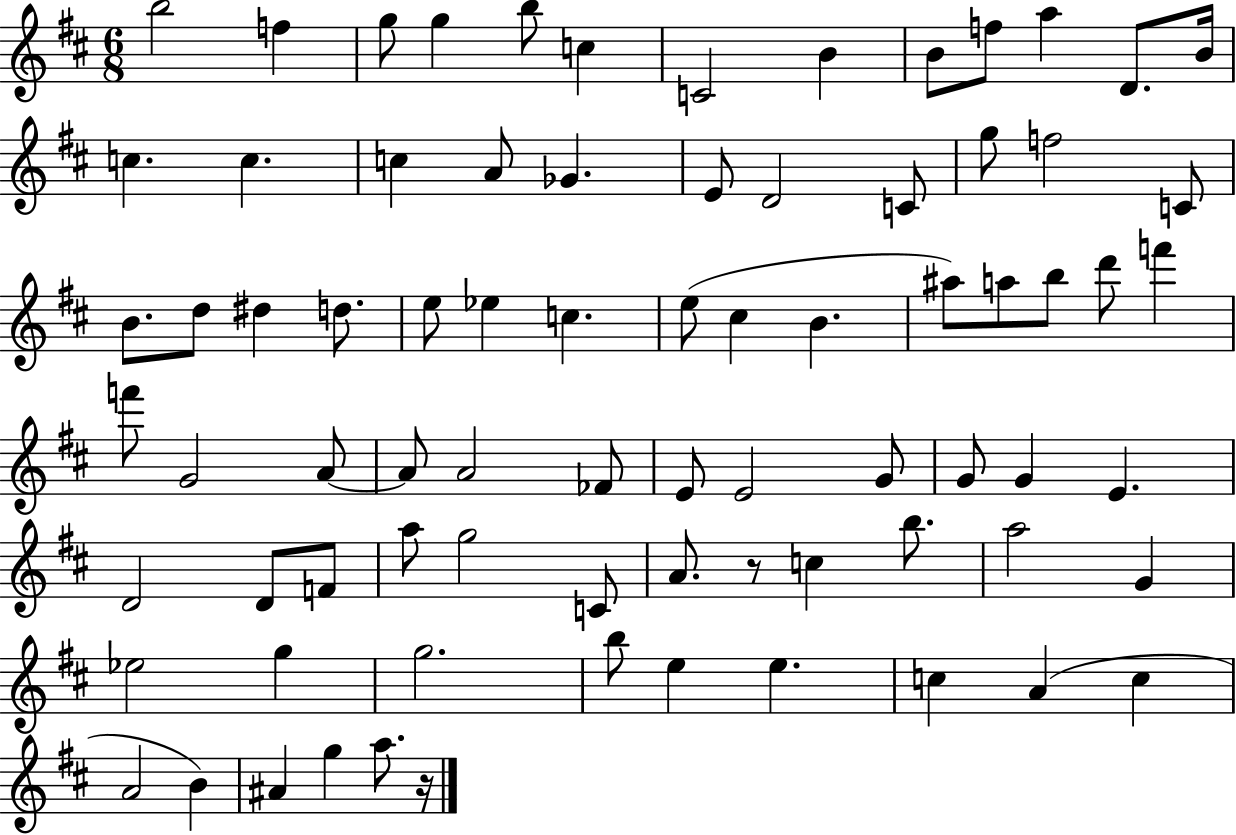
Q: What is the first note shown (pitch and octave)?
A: B5